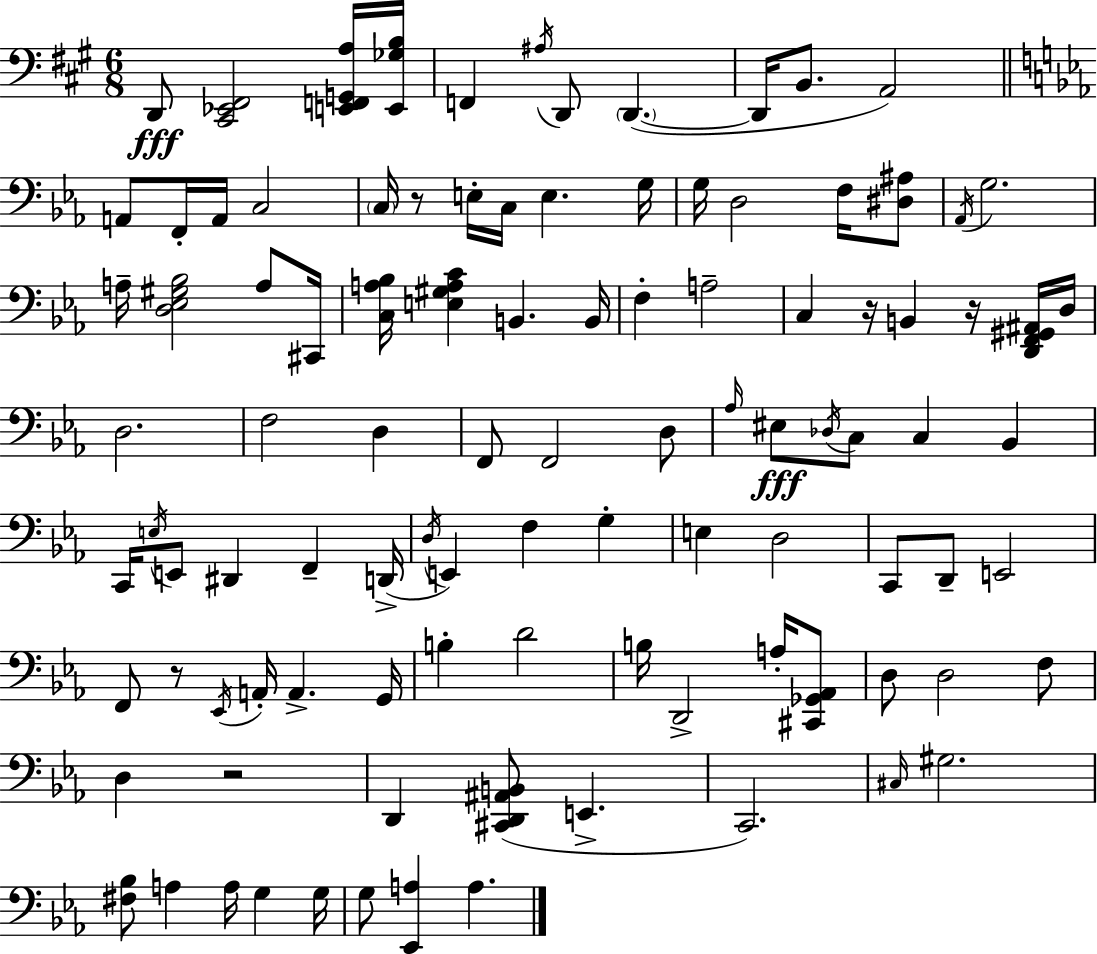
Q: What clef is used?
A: bass